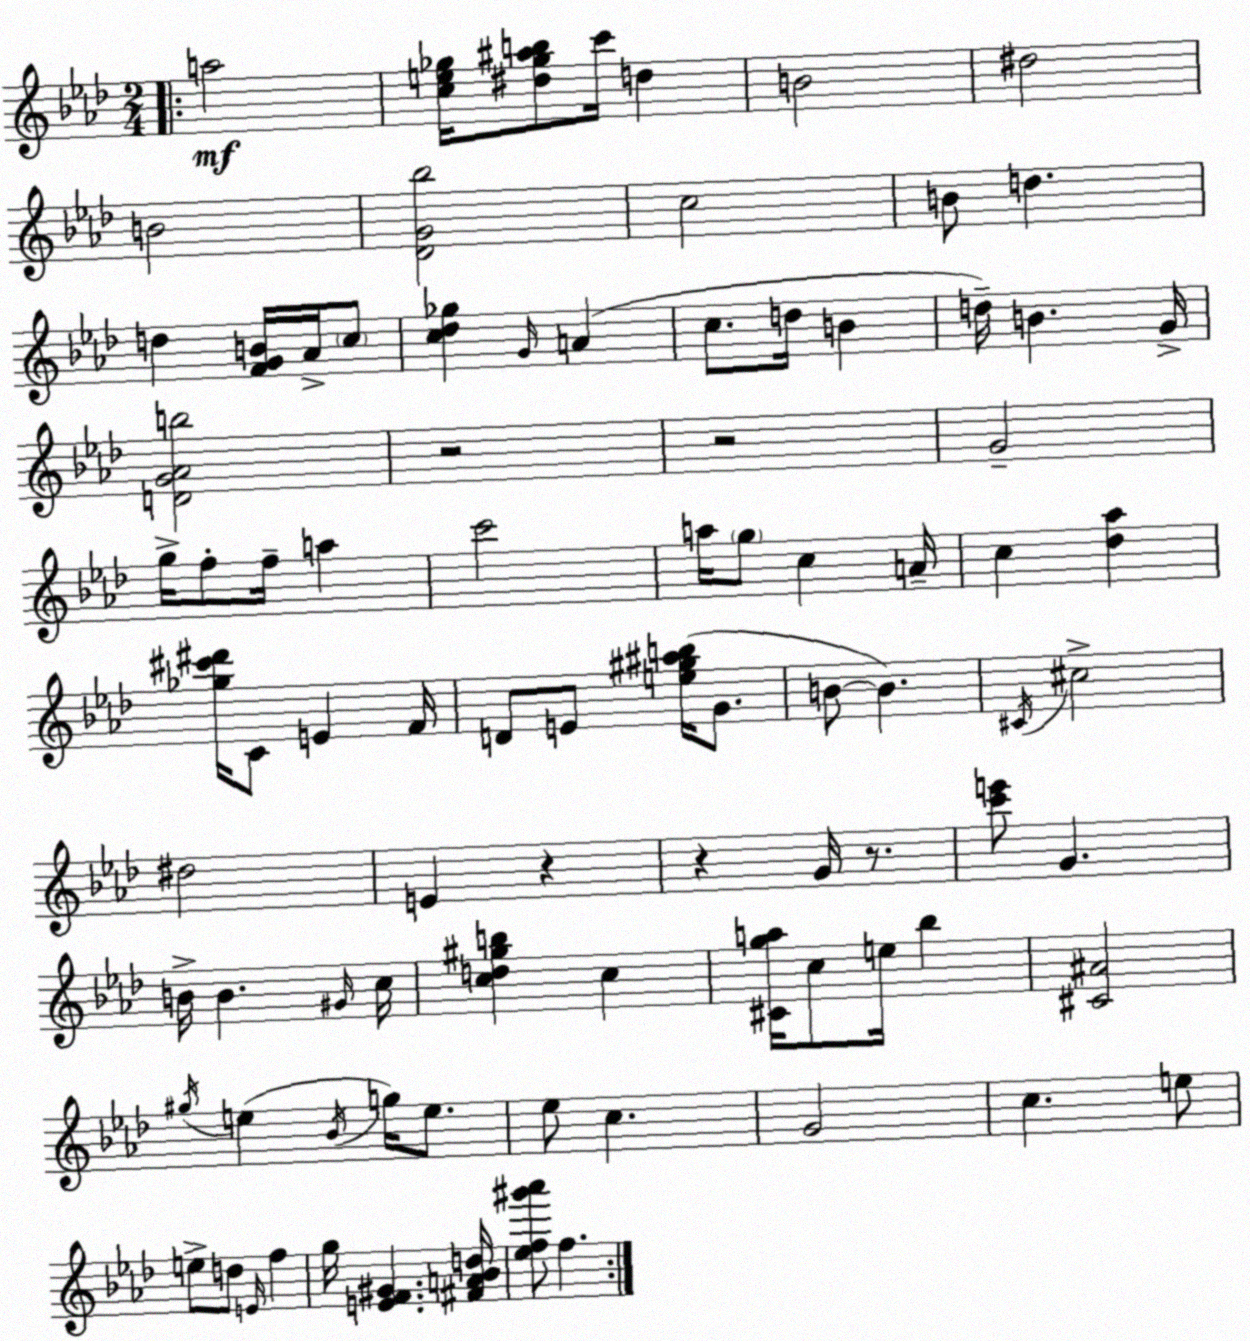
X:1
T:
M:2/4
L:1/8
K:Ab
|: !mf!=a4 | [c=e_g]/2 [^d_g^a=b] c'/2 =d2 | =B4 | ^d4 |
=B4 | [DGb]4 | c4 | =B =d3 |
=d2 [FG=B]/2 !accent!A/2 c | [cd_g]2 {=G/2} (=A2 | c3/2 =d/2 =B2 | !tenuto!=d/2) =B3 !accent!G/2 |
[=DGA=b]4 | z4 | z4 | !tenuto!G4 |
!accent!g/2 .f !tenuto!f/2 =a2 | c'4 | =a/2 g c2 !tenuto!=A/2 | c2 [da]2 |
[_g^c'^d']/2 =C =E2 F/2 | =D =E ([=e^g^a=b]/2 =G3/2 | =B- =B3) | {/^C/2} !accent!^c4 |
^d4 | =E2 z2 | z2 G/2 z3/2 | [c'=e'] G3 |
!accent!=B/2 =B3 {^G/2} c/2 | [c=d^g=b]2 c2 | [^Cg=a]/2 =c =e/2 b2 | [^C^A]4 |
{/^g/2} (=e2 {/B/2} =g/2) =e3/2 | e c3 | G4 | c3 =e |
!accent!=e =d {=E/2} f2 | g/2 [=EF^G]3 [^F=AB=d]/2 | [ef^g'a'] f3 :|